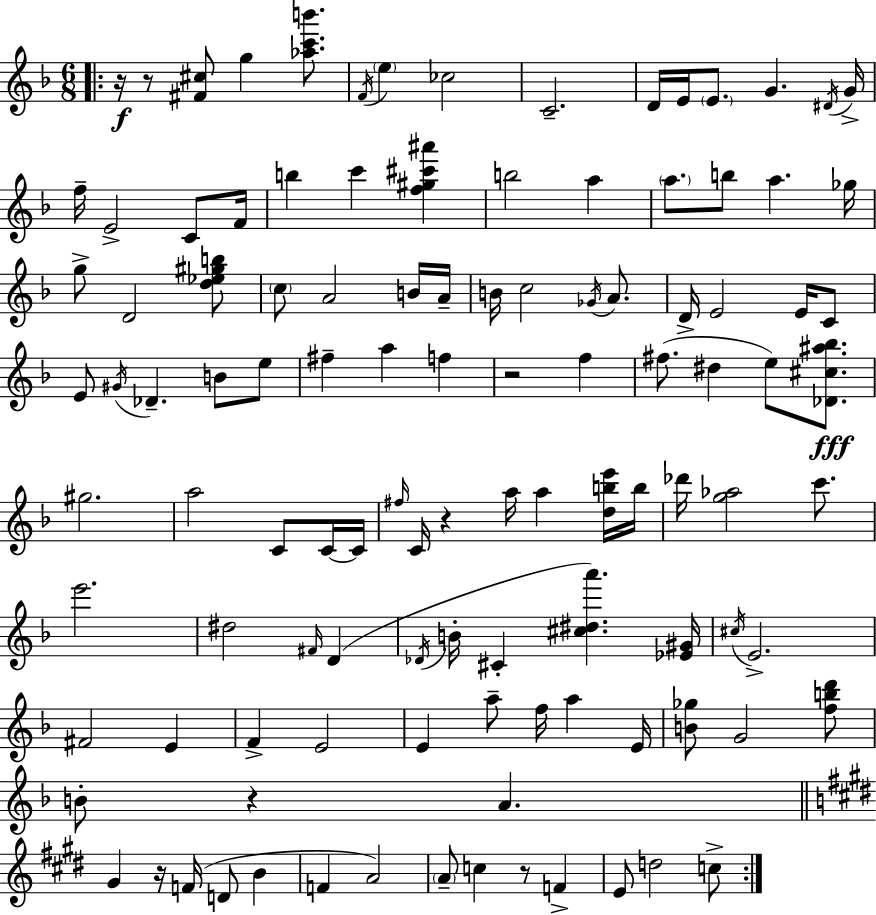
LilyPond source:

{
  \clef treble
  \numericTimeSignature
  \time 6/8
  \key d \minor
  \repeat volta 2 { \bar ".|:" r16\f r8 <fis' cis''>8 g''4 <aes'' c''' b'''>8. | \acciaccatura { f'16 } \parenthesize e''4 ces''2 | c'2.-- | d'16 e'16 \parenthesize e'8. g'4. \acciaccatura { dis'16 } g'16-> | \break f''16-- e'2-> c'8 f'16 | b''4 c'''4 <f'' gis'' cis''' ais'''>4 | b''2 a''4 | \parenthesize a''8. b''8 a''4. ges''16 | \break g''8-> d'2 <d'' ees'' gis'' b''>8 | \parenthesize c''8 a'2 b'16 a'16-- | b'16 c''2 \acciaccatura { ges'16 } a'8. | d'16-> e'2 e'16 c'8 | \break e'8 \acciaccatura { gis'16 } des'4.-- b'8 e''8 | fis''4-- a''4 f''4 | r2 f''4 | fis''8.( dis''4 e''8) <des' cis'' ais'' bes''>8.\fff | \break gis''2. | a''2 c'8 c'16~ c'16 | \grace { fis''16 } c'16 r4 a''16 a''4 <d'' b'' e'''>16 b''16 | des'''16 <g'' aes''>2 c'''8. | \break e'''2. | dis''2 \grace { fis'16 }( d'4 | \acciaccatura { des'16 } b'16-. cis'4-. <cis'' dis'' a'''>4.) <ees' gis'>16 | \acciaccatura { cis''16 } e'2.-> | \break fis'2 e'4 | f'4-> e'2 | e'4 a''8-- f''16 a''4 e'16 | <b' ges''>8 g'2 <f'' b'' d'''>8 | \break b'8-. r4 a'4. | \bar "||" \break \key e \major gis'4 r16 f'16( d'8 b'4 | f'4 a'2) | \parenthesize a'8-- c''4 r8 f'4-> | e'8 d''2 c''8-> | \break }
}